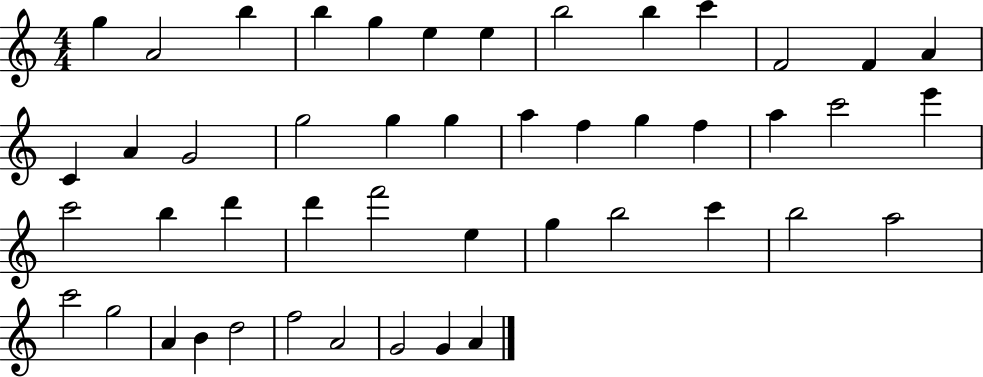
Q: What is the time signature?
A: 4/4